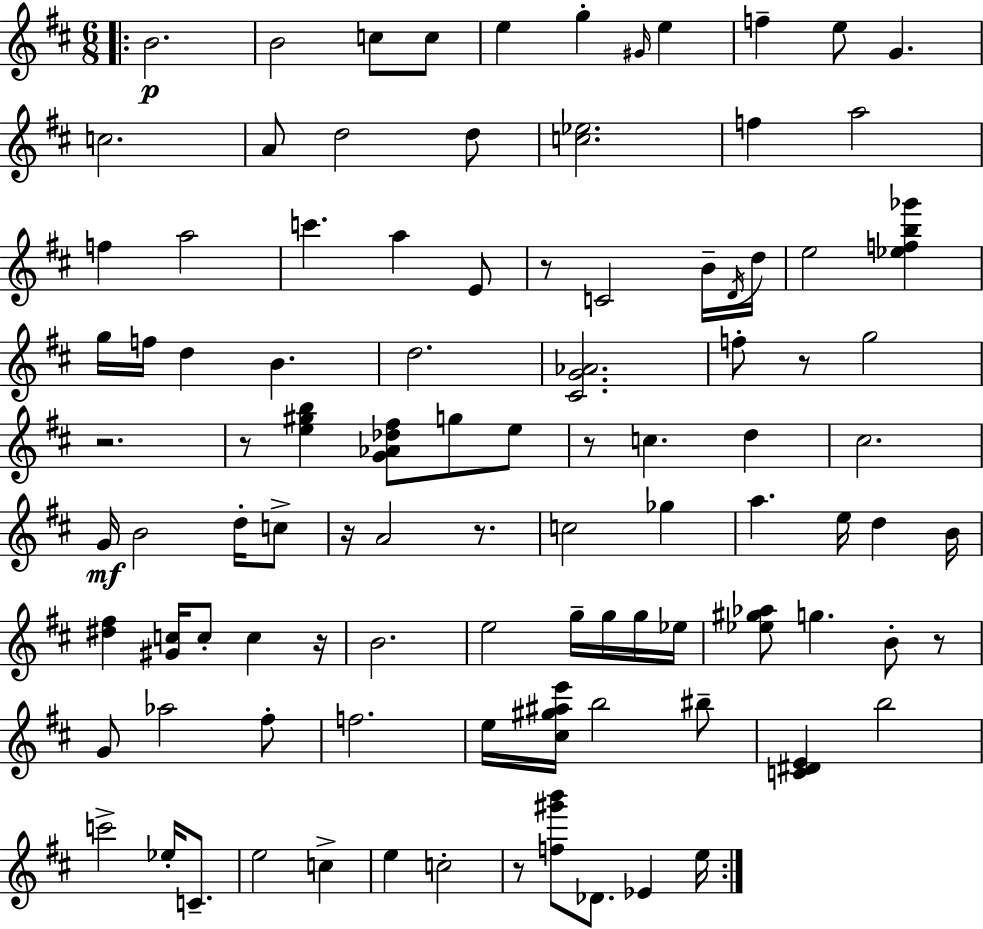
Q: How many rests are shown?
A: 10